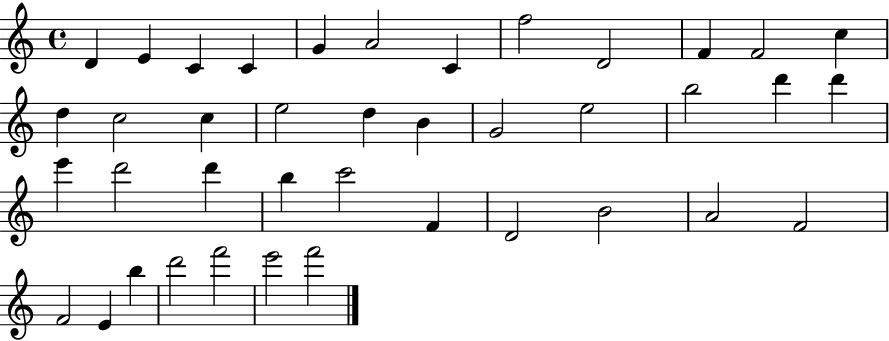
{
  \clef treble
  \time 4/4
  \defaultTimeSignature
  \key c \major
  d'4 e'4 c'4 c'4 | g'4 a'2 c'4 | f''2 d'2 | f'4 f'2 c''4 | \break d''4 c''2 c''4 | e''2 d''4 b'4 | g'2 e''2 | b''2 d'''4 d'''4 | \break e'''4 d'''2 d'''4 | b''4 c'''2 f'4 | d'2 b'2 | a'2 f'2 | \break f'2 e'4 b''4 | d'''2 f'''2 | e'''2 f'''2 | \bar "|."
}